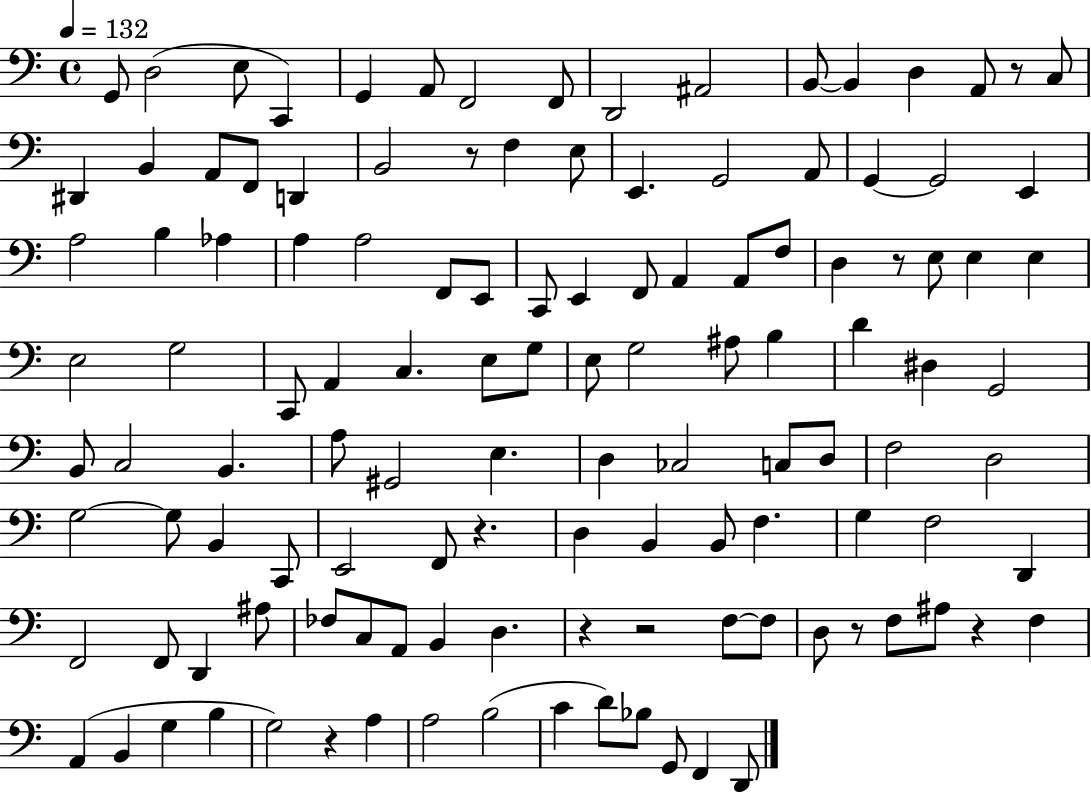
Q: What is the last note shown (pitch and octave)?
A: D2